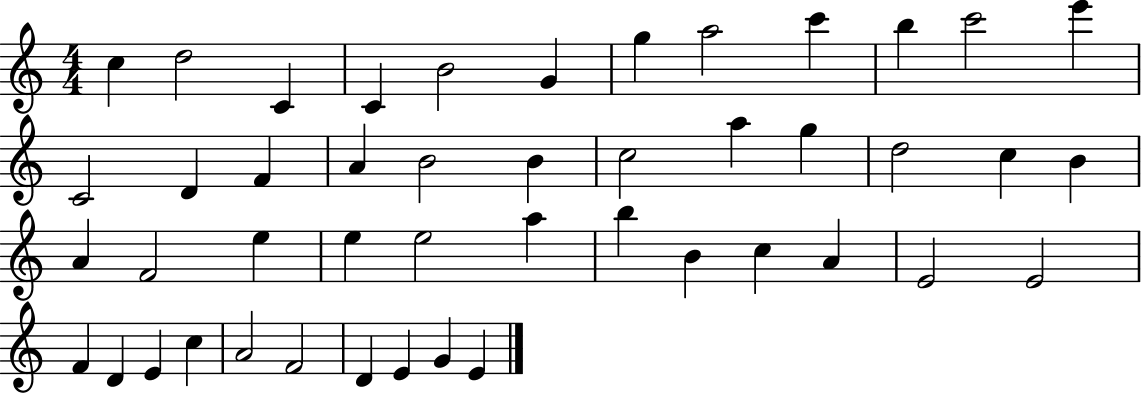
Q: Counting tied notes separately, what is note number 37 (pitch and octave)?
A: F4